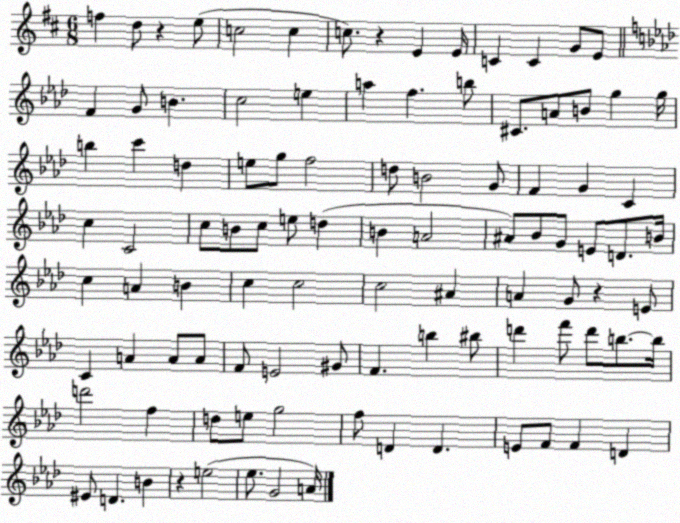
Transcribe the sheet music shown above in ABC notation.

X:1
T:
M:6/8
L:1/8
K:D
=f2 d z2 (e | =c4 =c2 | =c3/2) z2 E2 E/2 | =C2 =C2 G E ||
K:Ab
F2 G =B3 | c4 =e2 | =a2 f3 =b | ^C3/2 =A =B g2 g/2 |
=b2 c'2 =d2 | =e g f4 | =d =B4 G | F2 G2 C2 |
c2 C4 | c =B c =e (=d2 | =B2 =A4 | ^A) B G =E =D3/2 =B/2 |
c2 =A2 =B2 | c2 c4 | c4 ^A2 | =A2 G z2 =E |
C2 =A2 =A =A | F =E4 ^G | F3 =b2 ^b | =d'2 f' =d' =b3/2- =b/2 |
=d'4 f2 | =d =e g4 | f =D2 =D3 | =E F F2 =D2 |
^E =D3 =B2 | z2 (=e4 | e3/2 G4 =A/2) |]